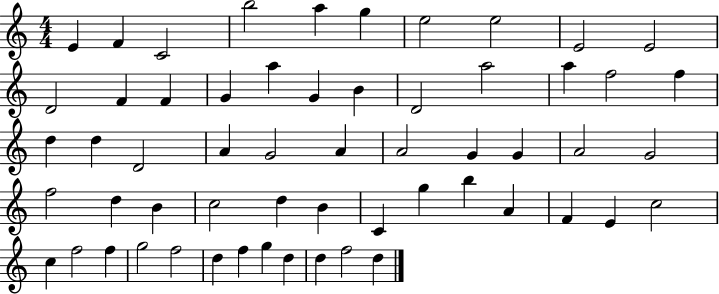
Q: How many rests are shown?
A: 0